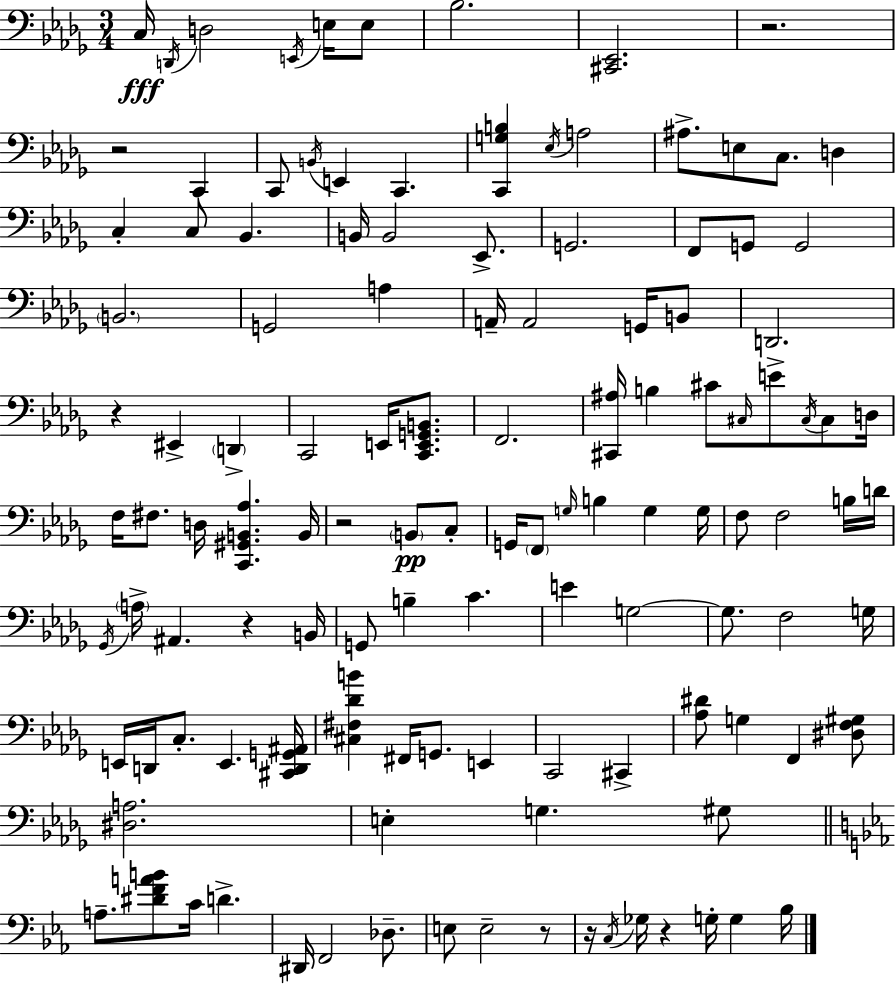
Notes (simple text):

C3/s {D2/s} D3/h {E2/s} E3/s E3/e Bb3/h. [C#2,Eb2]/h. R/h. R/h C2/q C2/e {B2/s} E2/q C2/q. [C2,G3,B3]/q {Eb3/s} A3/h A#3/e. E3/e C3/e. D3/q C3/q C3/e Bb2/q. B2/s B2/h Eb2/e. G2/h. F2/e G2/e G2/h B2/h. G2/h A3/q A2/s A2/h G2/s B2/e D2/h. R/q E#2/q D2/q C2/h E2/s [C2,E2,G2,B2]/e. F2/h. [C#2,A#3]/s B3/q C#4/e {C#3/s} E4/e {C#3/s} C#3/e D3/s F3/s F#3/e. D3/s [C2,G#2,B2,Ab3]/q. B2/s R/h B2/e C3/e G2/s F2/e {G3/s} B3/q G3/q G3/s F3/e F3/h B3/s D4/s {Gb2/s} A3/s A#2/q. R/q B2/s G2/e B3/q C4/q. E4/q G3/h G3/e. F3/h G3/s E2/s D2/s C3/e. E2/q. [C#2,D2,G2,A#2]/s [C#3,F#3,Db4,B4]/q F#2/s G2/e. E2/q C2/h C#2/q [Ab3,D#4]/e G3/q F2/q [D#3,F3,G#3]/e [D#3,A3]/h. E3/q G3/q. G#3/e A3/e. [D#4,F4,A4,B4]/e C4/s D4/q. D#2/s F2/h Db3/e. E3/e E3/h R/e R/s {C3/s} Gb3/s R/q G3/s G3/q Bb3/s